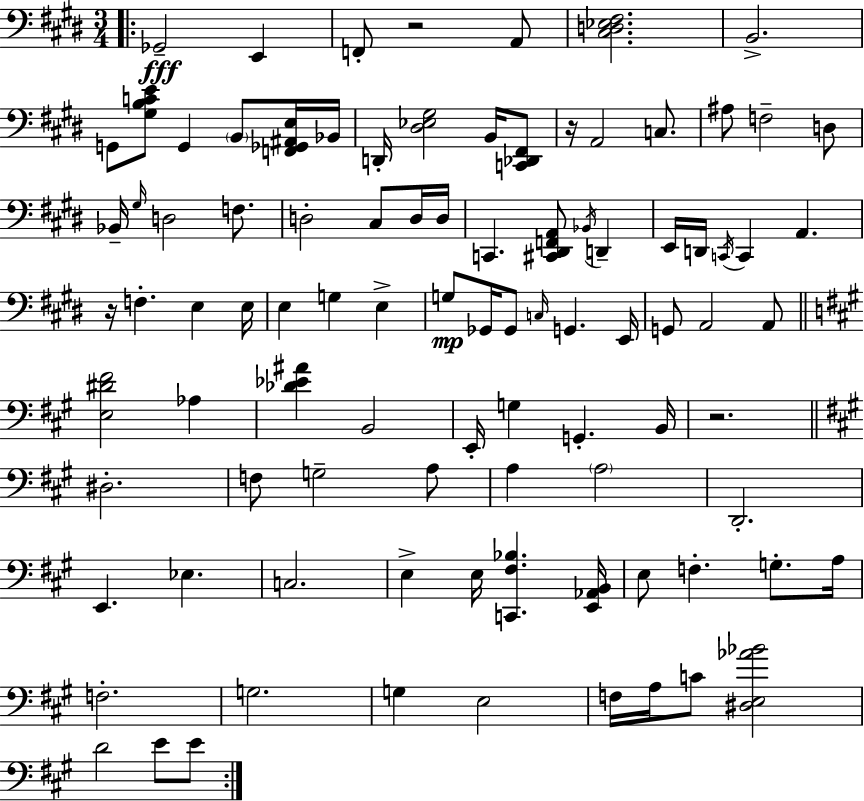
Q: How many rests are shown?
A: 4